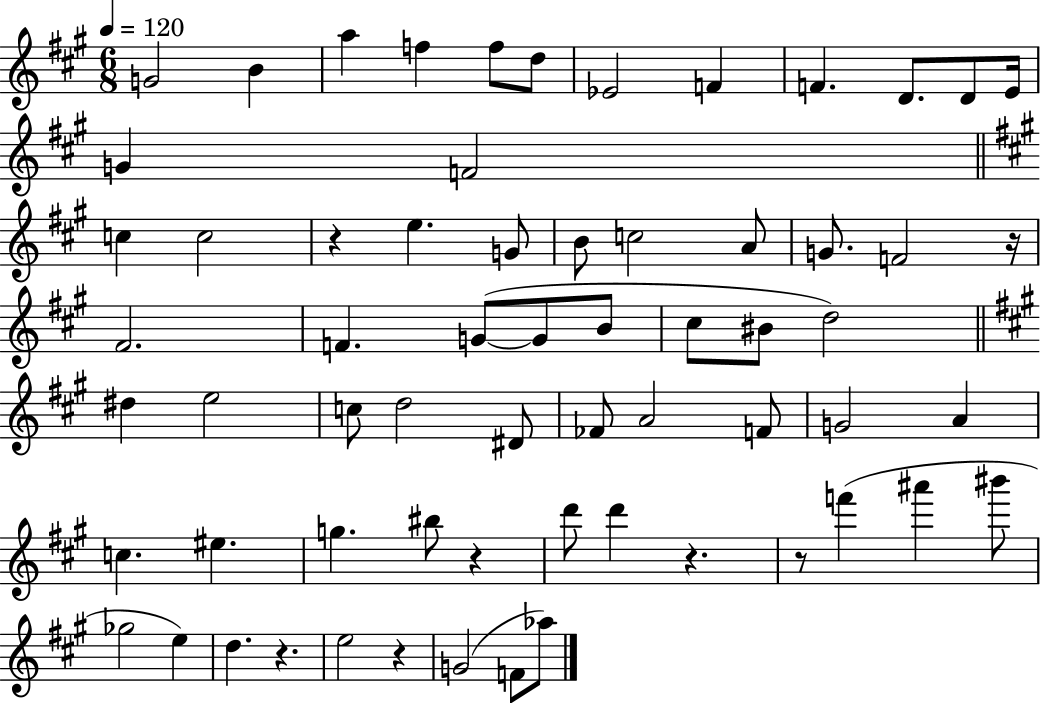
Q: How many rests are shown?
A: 7